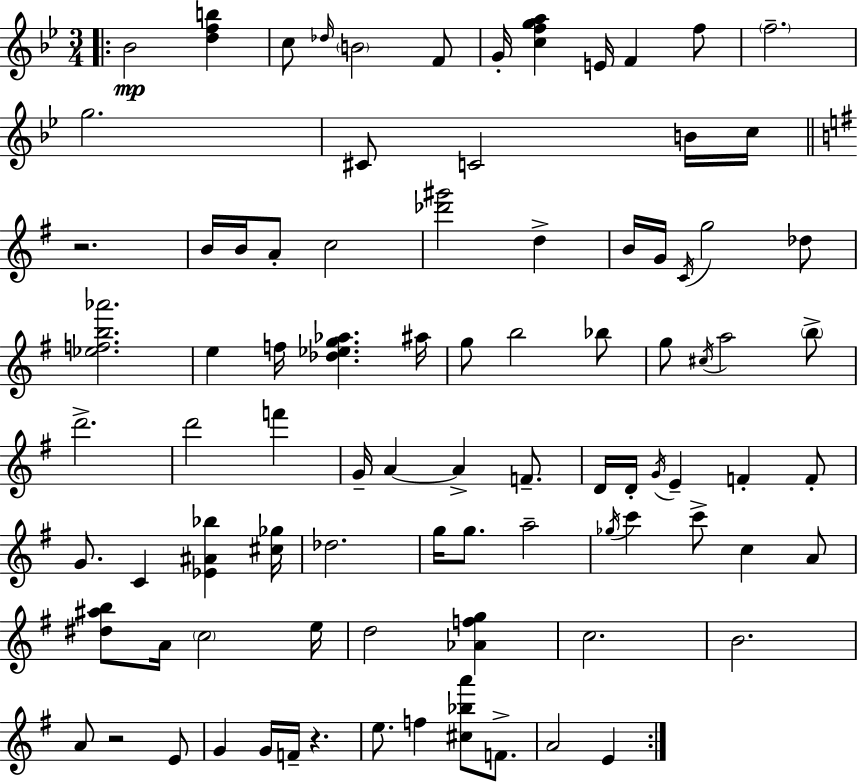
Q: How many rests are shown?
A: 3